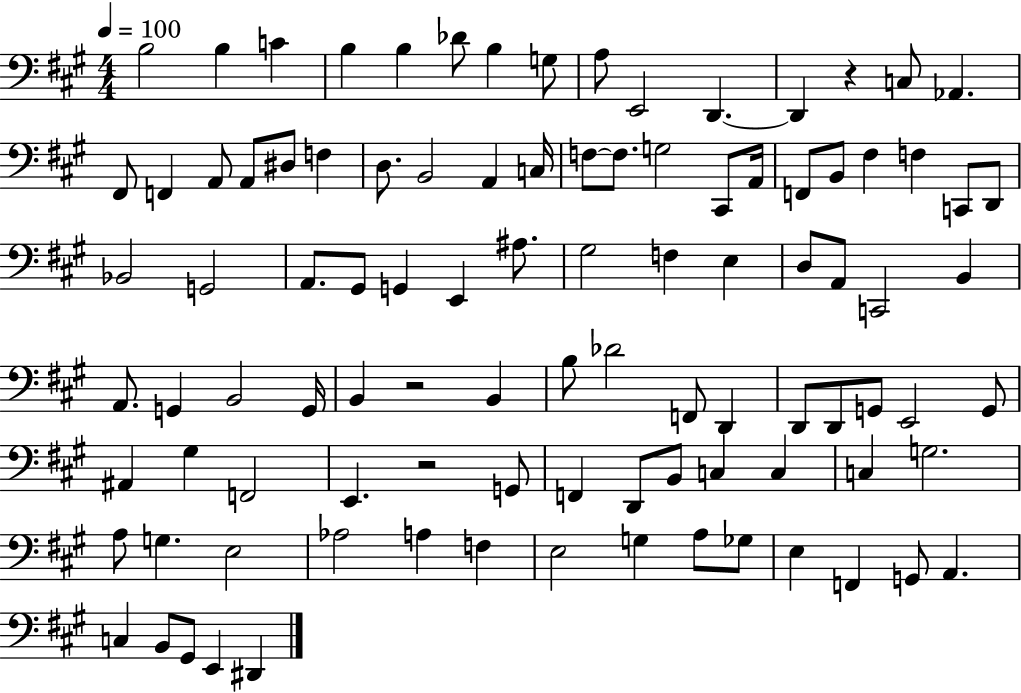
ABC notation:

X:1
T:
M:4/4
L:1/8
Q:1/4=100
K:A clef=bass
B,4 B,2 =C2 | B,2 B,2 _D B,2 =G, | A, E,,4 D,,3- | D,,2 z2 =C, _A,,3 |
F,, =F,,2 A,, A,, ^D, =F,2 | D,3/2 B,,4 A,,2 =C,/2 | =F,- =F,3/2 =G,4 C,, A,,/2 | =F,, B,, ^F,2 =F,2 =C,, D,, |
_B,,4 =G,,4 | A,,3/2 G,, =G,,2 E,,2 ^A,3/2 | G,4 =F,2 E,2 | D, A,, =C,,4 B,,2 |
A,,3/2 =G,,2 B,,4 =G,,/2 | B,,2 z4 B,,2 | B, _D4 =F,, =D,,2 | D,, D,, =G,, E,,4 =G,, |
^A,,2 G,2 =F,,4 | E,,3 z4 =G,, | =F,,2 D,, B,, =C,2 =C,2 | =C,2 =G,6 |
A, =G,3 E,4 | _A,4 =A,2 =F,2 | E,4 =G,2 A, _G, | E,2 =F,,2 =G,, A,,3 |
=C,2 B,, G,, E,,2 ^D,,2 |]